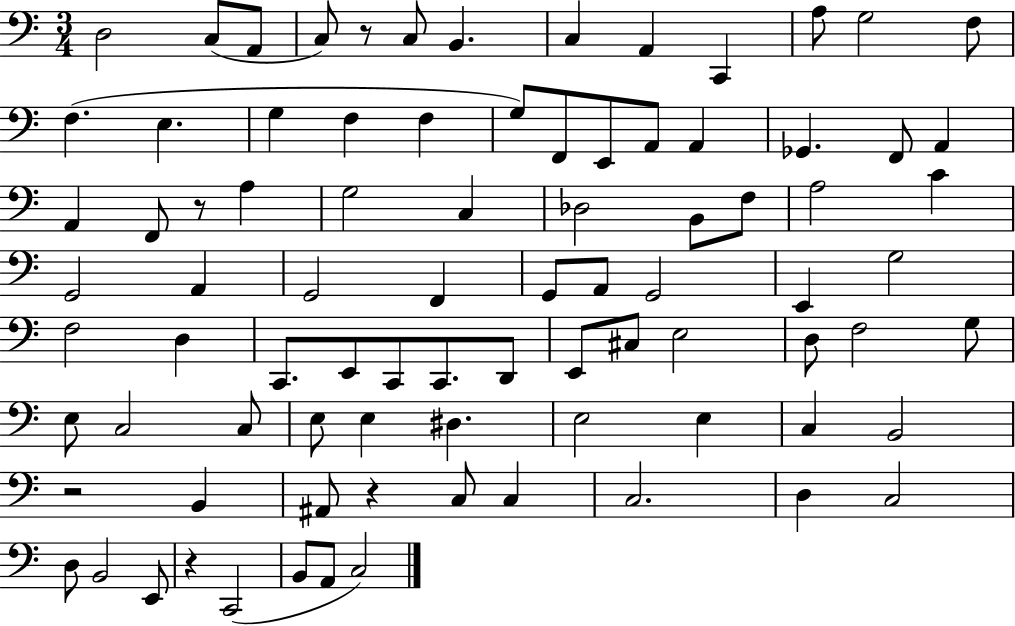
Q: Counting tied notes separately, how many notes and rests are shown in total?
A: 86